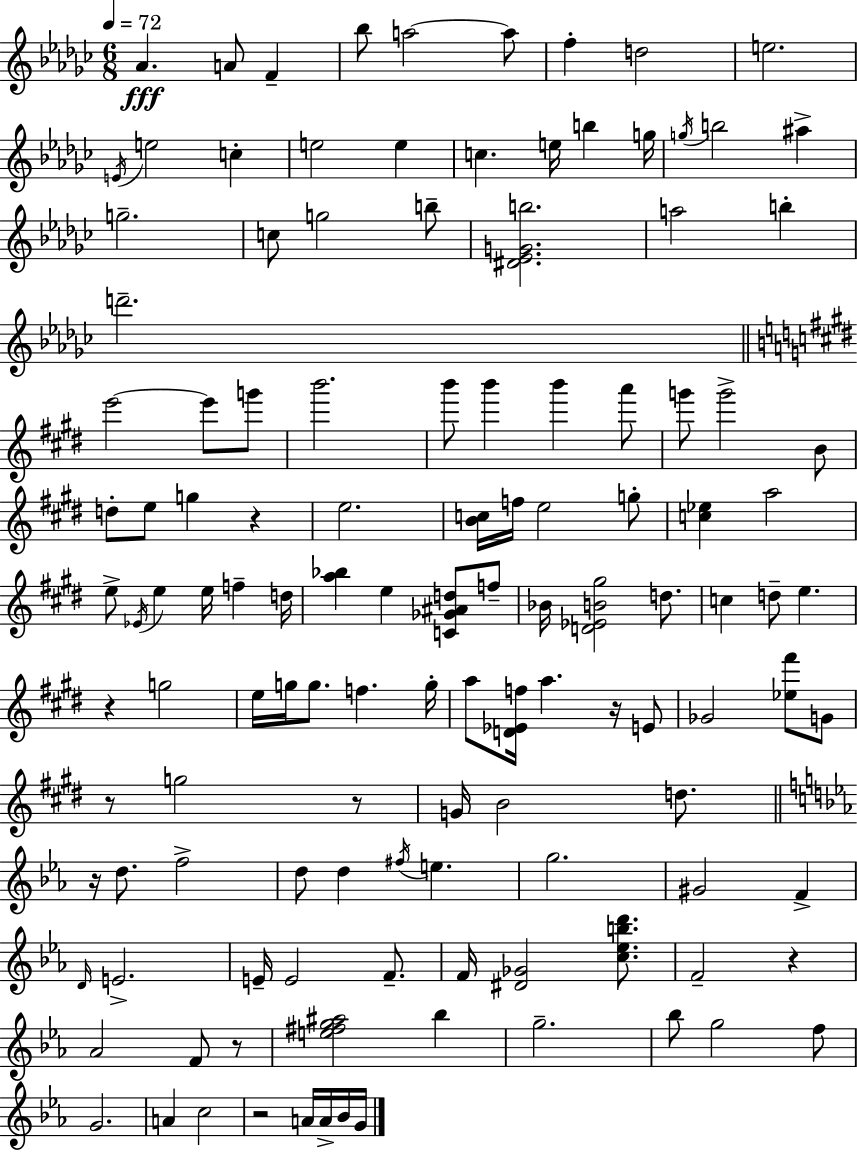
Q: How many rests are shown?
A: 9